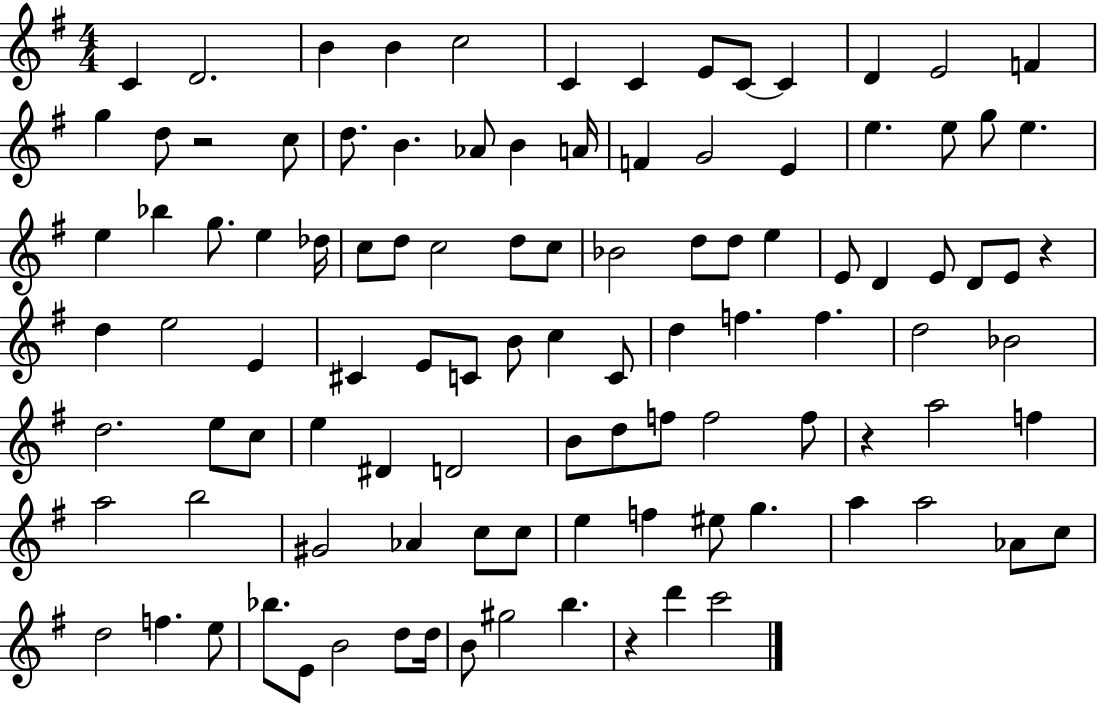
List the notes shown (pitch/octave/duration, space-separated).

C4/q D4/h. B4/q B4/q C5/h C4/q C4/q E4/e C4/e C4/q D4/q E4/h F4/q G5/q D5/e R/h C5/e D5/e. B4/q. Ab4/e B4/q A4/s F4/q G4/h E4/q E5/q. E5/e G5/e E5/q. E5/q Bb5/q G5/e. E5/q Db5/s C5/e D5/e C5/h D5/e C5/e Bb4/h D5/e D5/e E5/q E4/e D4/q E4/e D4/e E4/e R/q D5/q E5/h E4/q C#4/q E4/e C4/e B4/e C5/q C4/e D5/q F5/q. F5/q. D5/h Bb4/h D5/h. E5/e C5/e E5/q D#4/q D4/h B4/e D5/e F5/e F5/h F5/e R/q A5/h F5/q A5/h B5/h G#4/h Ab4/q C5/e C5/e E5/q F5/q E#5/e G5/q. A5/q A5/h Ab4/e C5/e D5/h F5/q. E5/e Bb5/e. E4/e B4/h D5/e D5/s B4/e G#5/h B5/q. R/q D6/q C6/h